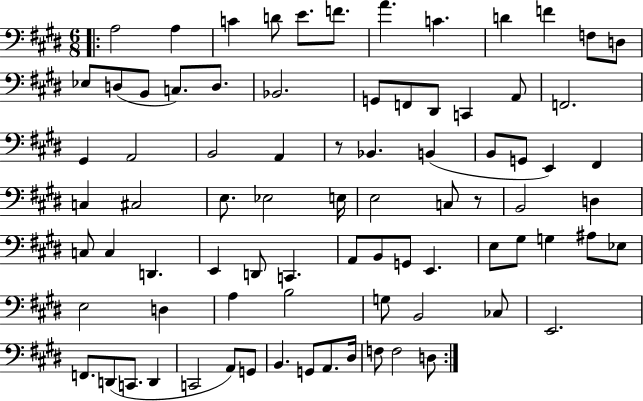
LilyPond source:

{
  \clef bass
  \numericTimeSignature
  \time 6/8
  \key e \major
  \repeat volta 2 { \bar ".|:" a2 a4 | c'4 d'8 e'8. f'8. | a'4. c'4. | d'4 f'4 f8 d8 | \break ees8 d8( b,8 c8.) d8. | bes,2. | g,8 f,8 dis,8 c,4 a,8 | f,2. | \break gis,4 a,2 | b,2 a,4 | r8 bes,4. b,4( | b,8 g,8 e,4) fis,4 | \break c4 cis2 | e8. ees2 e16 | e2 c8 r8 | b,2 d4 | \break c8 c4 d,4. | e,4 d,8 c,4. | a,8 b,8 g,8 e,4. | e8 gis8 g4 ais8 ees8 | \break e2 d4 | a4 b2 | g8 b,2 ces8 | e,2. | \break f,8. d,8( c,8. d,4 | c,2 a,8) g,8 | b,4. g,8 a,8. dis16 | f8 f2 d8 | \break }
}